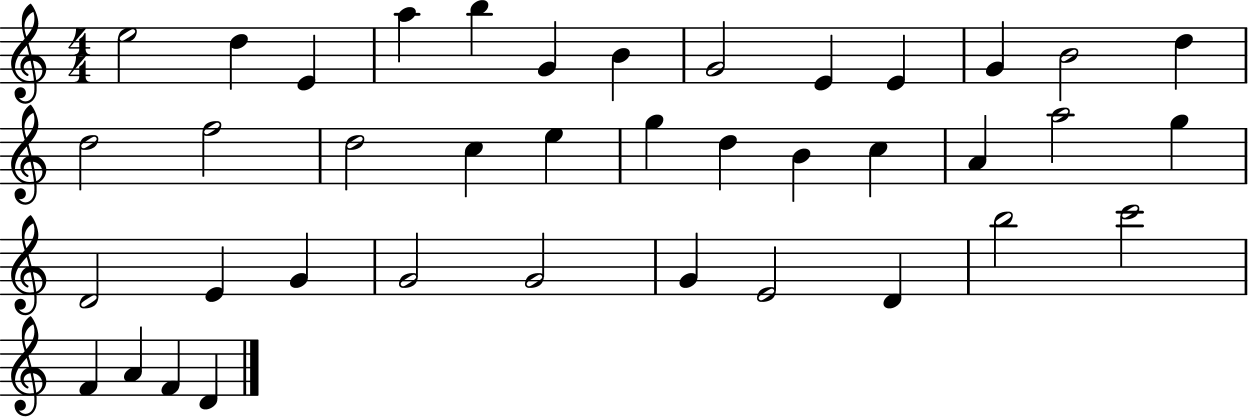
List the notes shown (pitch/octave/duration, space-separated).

E5/h D5/q E4/q A5/q B5/q G4/q B4/q G4/h E4/q E4/q G4/q B4/h D5/q D5/h F5/h D5/h C5/q E5/q G5/q D5/q B4/q C5/q A4/q A5/h G5/q D4/h E4/q G4/q G4/h G4/h G4/q E4/h D4/q B5/h C6/h F4/q A4/q F4/q D4/q